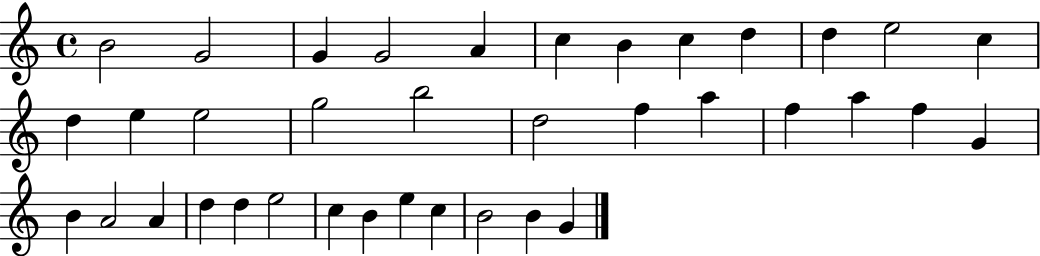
X:1
T:
M:C
L:1/8
K:C
B4 G4 | G2 G4 A2 | c2 B2 c2 d2 | d2 e4 c2 |
d2 e2 e4 | g4 b4 | d4 f2 a2 | f2 a2 f2 G2 |
B2 A4 A2 | d2 d2 e4 | c2 B2 e2 c2 | B4 B2 G2 |]